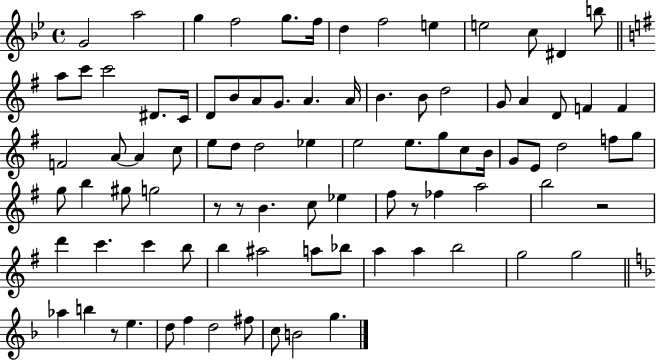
G4/h A5/h G5/q F5/h G5/e. F5/s D5/q F5/h E5/q E5/h C5/e D#4/q B5/e A5/e C6/e C6/h D#4/e. C4/s D4/e B4/e A4/e G4/e. A4/q. A4/s B4/q. B4/e D5/h G4/e A4/q D4/e F4/q F4/q F4/h A4/e A4/q C5/e E5/e D5/e D5/h Eb5/q E5/h E5/e. G5/e C5/e B4/s G4/e E4/e D5/h F5/e G5/e G5/e B5/q G#5/e G5/h R/e R/e B4/q. C5/e Eb5/q F#5/e R/e Fb5/q A5/h B5/h R/h D6/q C6/q. C6/q B5/e B5/q A#5/h A5/e Bb5/e A5/q A5/q B5/h G5/h G5/h Ab5/q B5/q R/e E5/q. D5/e F5/q D5/h F#5/e C5/e B4/h G5/q.